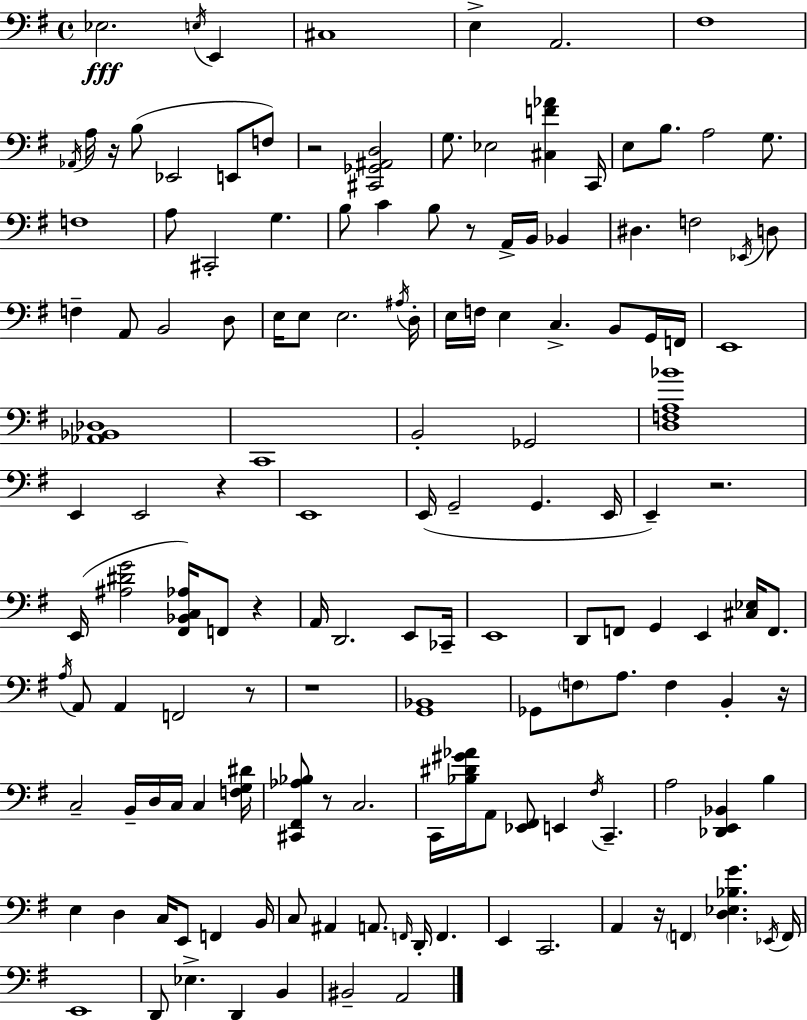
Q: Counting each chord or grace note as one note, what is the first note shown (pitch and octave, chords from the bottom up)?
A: Eb3